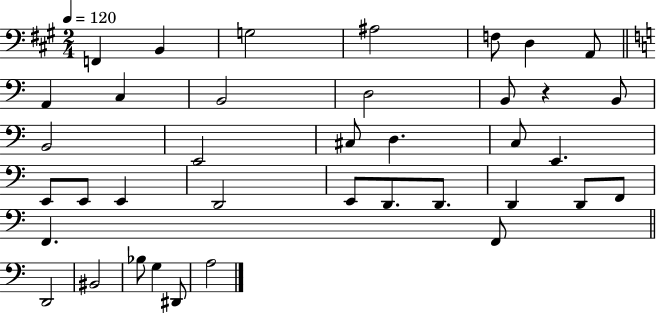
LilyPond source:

{
  \clef bass
  \numericTimeSignature
  \time 2/4
  \key a \major
  \tempo 4 = 120
  f,4 b,4 | g2 | ais2 | f8 d4 a,8 | \break \bar "||" \break \key c \major a,4 c4 | b,2 | d2 | b,8 r4 b,8 | \break b,2 | e,2 | cis8 d4. | c8 e,4. | \break e,8 e,8 e,4 | d,2 | e,8 d,8. d,8. | d,4 d,8 f,8 | \break f,4. f,8 | \bar "||" \break \key a \minor d,2 | bis,2 | bes8 g4 dis,8 | a2 | \break \bar "|."
}